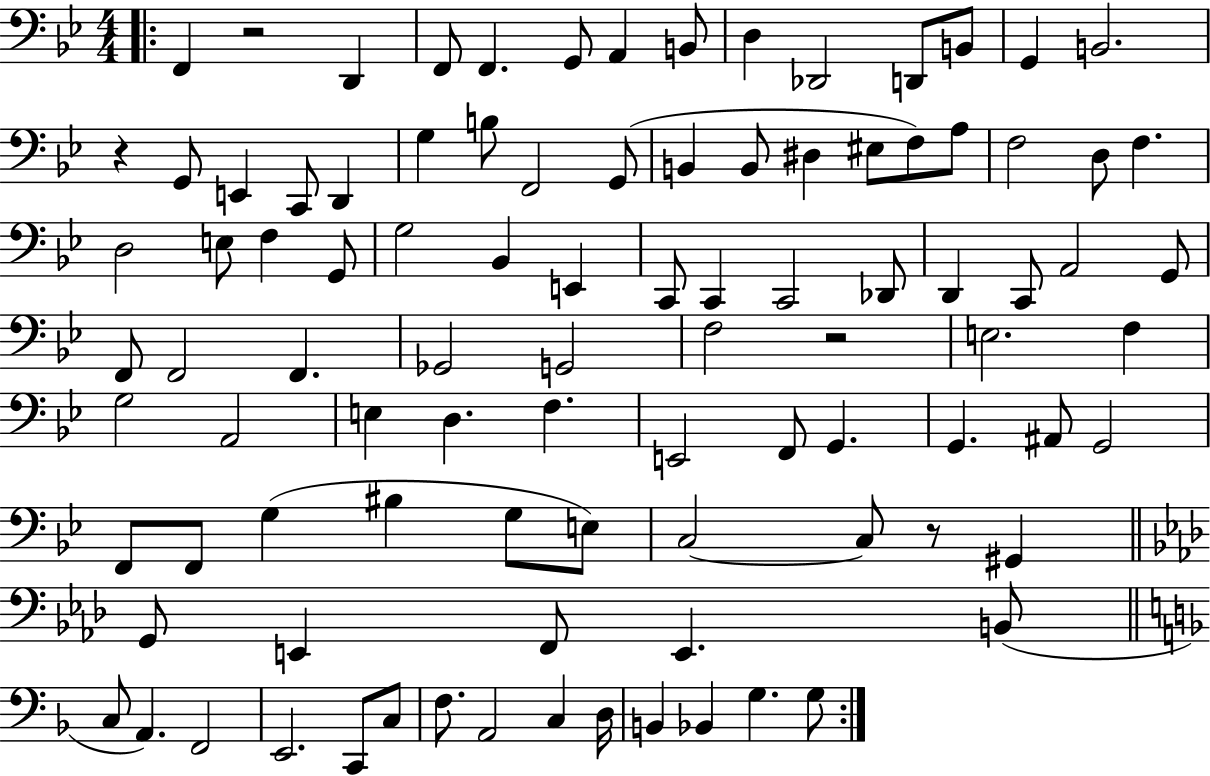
F2/q R/h D2/q F2/e F2/q. G2/e A2/q B2/e D3/q Db2/h D2/e B2/e G2/q B2/h. R/q G2/e E2/q C2/e D2/q G3/q B3/e F2/h G2/e B2/q B2/e D#3/q E#3/e F3/e A3/e F3/h D3/e F3/q. D3/h E3/e F3/q G2/e G3/h Bb2/q E2/q C2/e C2/q C2/h Db2/e D2/q C2/e A2/h G2/e F2/e F2/h F2/q. Gb2/h G2/h F3/h R/h E3/h. F3/q G3/h A2/h E3/q D3/q. F3/q. E2/h F2/e G2/q. G2/q. A#2/e G2/h F2/e F2/e G3/q B#3/q G3/e E3/e C3/h C3/e R/e G#2/q G2/e E2/q F2/e E2/q. B2/e C3/e A2/q. F2/h E2/h. C2/e C3/e F3/e. A2/h C3/q D3/s B2/q Bb2/q G3/q. G3/e